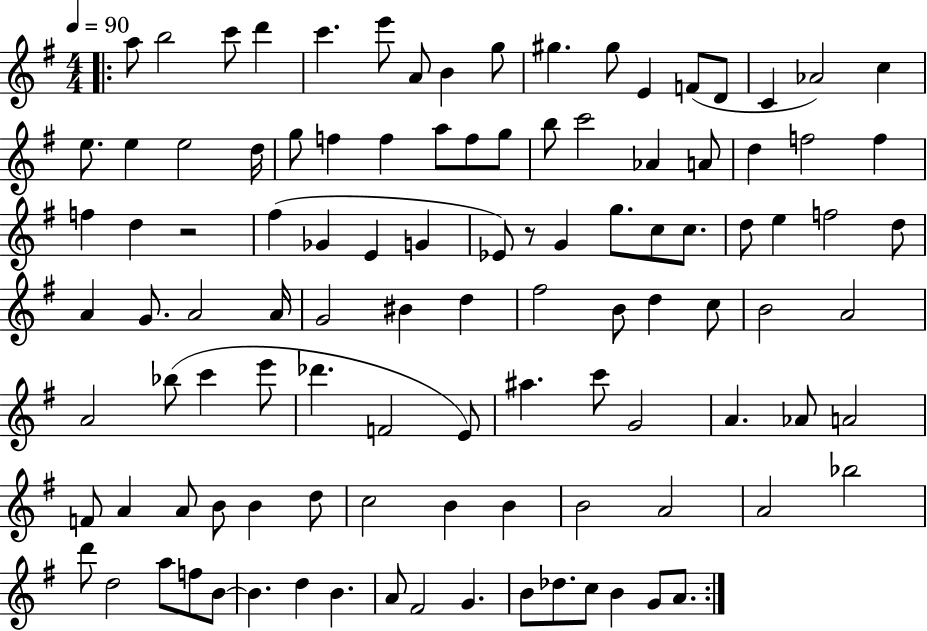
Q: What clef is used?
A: treble